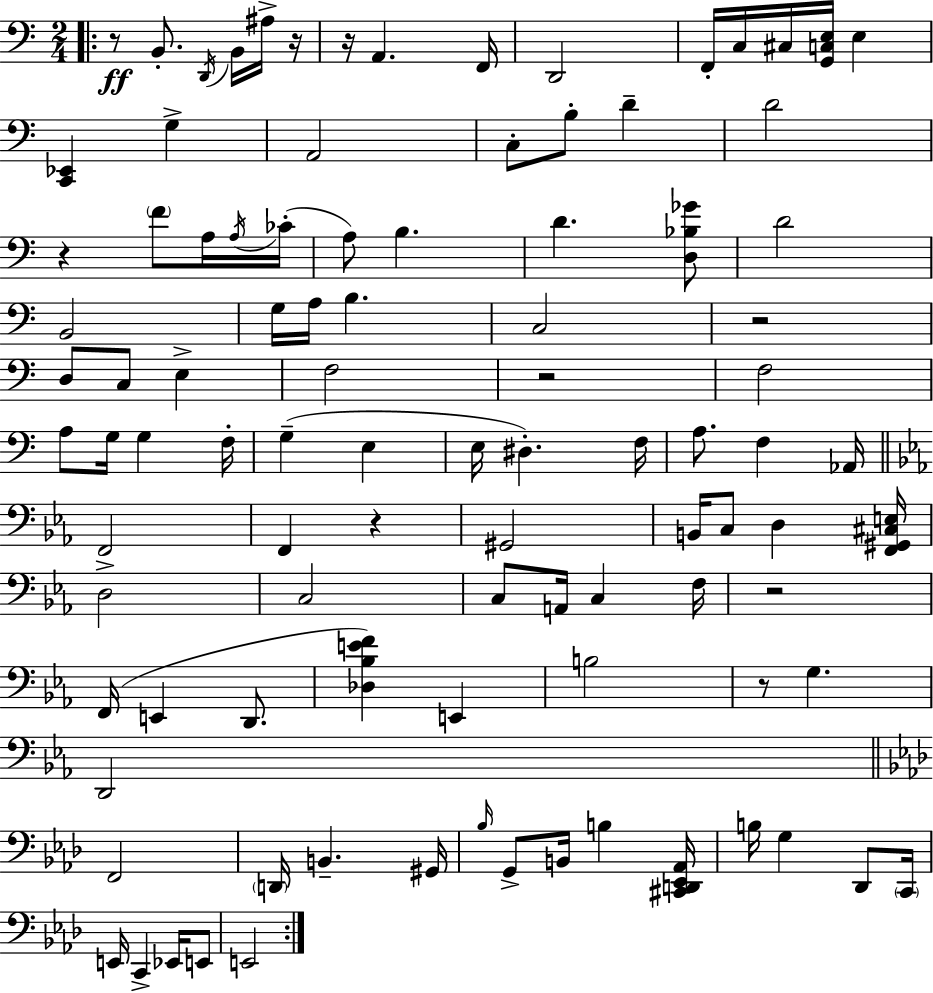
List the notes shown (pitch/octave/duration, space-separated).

R/e B2/e. {D2/s} B2/s A#3/s R/s R/s A2/q. F2/s D2/h F2/s C3/s C#3/s [G2,C3,E3]/s E3/q [C2,Eb2]/q G3/q A2/h C3/e B3/e D4/q D4/h R/q F4/e A3/s {A3/s} Cb4/s A3/e B3/q. D4/q. [D3,Bb3,Gb4]/e D4/h B2/h G3/s A3/s B3/q. C3/h R/h D3/e C3/e E3/q F3/h R/h F3/h A3/e G3/s G3/q F3/s G3/q E3/q E3/s D#3/q. F3/s A3/e. F3/q Ab2/s F2/h F2/q R/q G#2/h B2/s C3/e D3/q [F2,G#2,C#3,E3]/s D3/h C3/h C3/e A2/s C3/q F3/s R/h F2/s E2/q D2/e. [Db3,Bb3,E4,F4]/q E2/q B3/h R/e G3/q. D2/h F2/h D2/s B2/q. G#2/s {Bb3/s} G2/e B2/s B3/q [C#2,D2,Eb2,Ab2]/s B3/s G3/q Db2/e C2/s E2/s C2/q Eb2/s E2/e E2/h